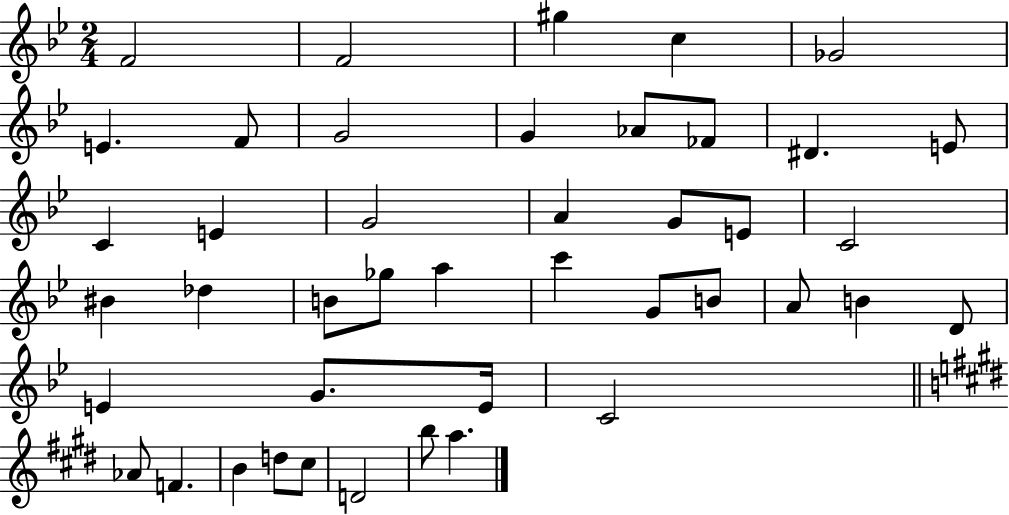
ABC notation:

X:1
T:
M:2/4
L:1/8
K:Bb
F4 | F4 | ^g2 c2 | _G4 |
=E3 F | G4 | G2 _A _F | ^D3 =E |
C2 =E2 | G4 | A2 G =E | C4 |
^B2 _d2 | =B _g a2 | c'2 G =B | A =B2 D |
=E2 G3/2 =E/2 | C4 ||
K:E
_A =F3 | B2 =d c | =D4 | b a3 |]